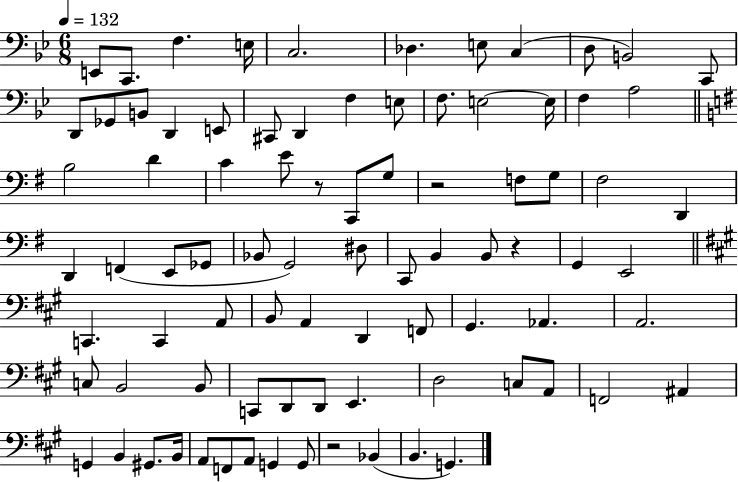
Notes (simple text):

E2/e C2/e. F3/q. E3/s C3/h. Db3/q. E3/e C3/q D3/e B2/h C2/e D2/e Gb2/e B2/e D2/q E2/e C#2/e D2/q F3/q E3/e F3/e. E3/h E3/s F3/q A3/h B3/h D4/q C4/q E4/e R/e C2/e G3/e R/h F3/e G3/e F#3/h D2/q D2/q F2/q E2/e Gb2/e Bb2/e G2/h D#3/e C2/e B2/q B2/e R/q G2/q E2/h C2/q. C2/q A2/e B2/e A2/q D2/q F2/e G#2/q. Ab2/q. A2/h. C3/e B2/h B2/e C2/e D2/e D2/e E2/q. D3/h C3/e A2/e F2/h A#2/q G2/q B2/q G#2/e. B2/s A2/e F2/e A2/e G2/q G2/e R/h Bb2/q B2/q. G2/q.